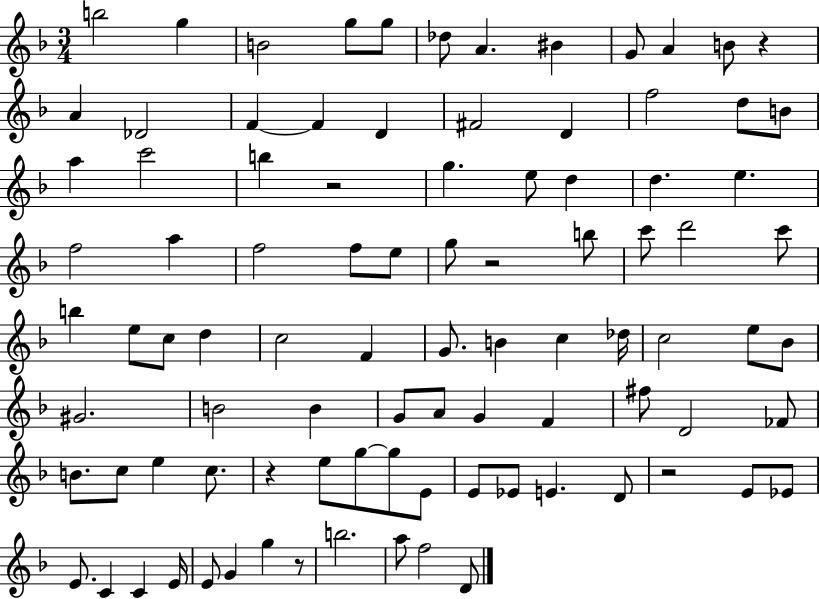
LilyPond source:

{
  \clef treble
  \numericTimeSignature
  \time 3/4
  \key f \major
  b''2 g''4 | b'2 g''8 g''8 | des''8 a'4. bis'4 | g'8 a'4 b'8 r4 | \break a'4 des'2 | f'4~ f'4 d'4 | fis'2 d'4 | f''2 d''8 b'8 | \break a''4 c'''2 | b''4 r2 | g''4. e''8 d''4 | d''4. e''4. | \break f''2 a''4 | f''2 f''8 e''8 | g''8 r2 b''8 | c'''8 d'''2 c'''8 | \break b''4 e''8 c''8 d''4 | c''2 f'4 | g'8. b'4 c''4 des''16 | c''2 e''8 bes'8 | \break gis'2. | b'2 b'4 | g'8 a'8 g'4 f'4 | fis''8 d'2 fes'8 | \break b'8. c''8 e''4 c''8. | r4 e''8 g''8~ g''8 e'8 | e'8 ees'8 e'4. d'8 | r2 e'8 ees'8 | \break e'8. c'4 c'4 e'16 | e'8 g'4 g''4 r8 | b''2. | a''8 f''2 d'8 | \break \bar "|."
}